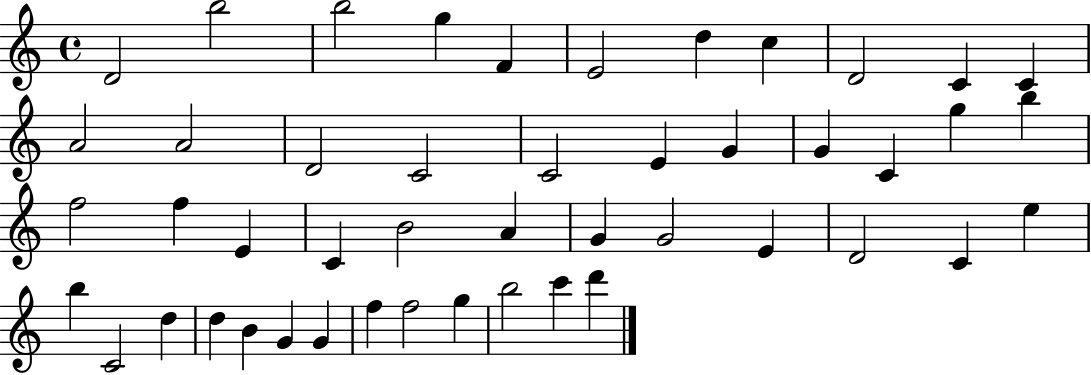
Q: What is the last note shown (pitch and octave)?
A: D6